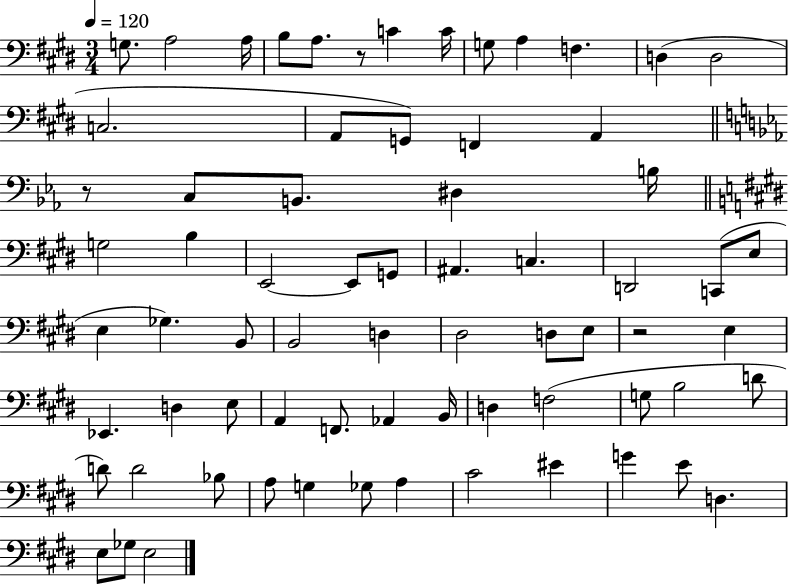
{
  \clef bass
  \numericTimeSignature
  \time 3/4
  \key e \major
  \tempo 4 = 120
  g8. a2 a16 | b8 a8. r8 c'4 c'16 | g8 a4 f4. | d4( d2 | \break c2. | a,8 g,8) f,4 a,4 | \bar "||" \break \key ees \major r8 c8 b,8. dis4 b16 | \bar "||" \break \key e \major g2 b4 | e,2~ e,8 g,8 | ais,4. c4. | d,2 c,8( e8 | \break e4 ges4.) b,8 | b,2 d4 | dis2 d8 e8 | r2 e4 | \break ees,4. d4 e8 | a,4 f,8. aes,4 b,16 | d4 f2( | g8 b2 d'8 | \break d'8) d'2 bes8 | a8 g4 ges8 a4 | cis'2 eis'4 | g'4 e'8 d4. | \break e8 ges8 e2 | \bar "|."
}